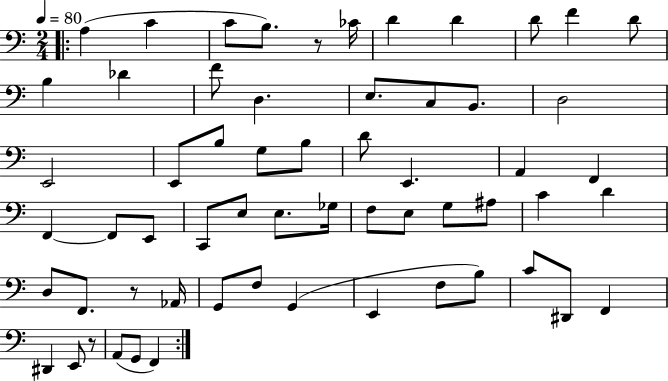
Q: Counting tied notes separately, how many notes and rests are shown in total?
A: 60